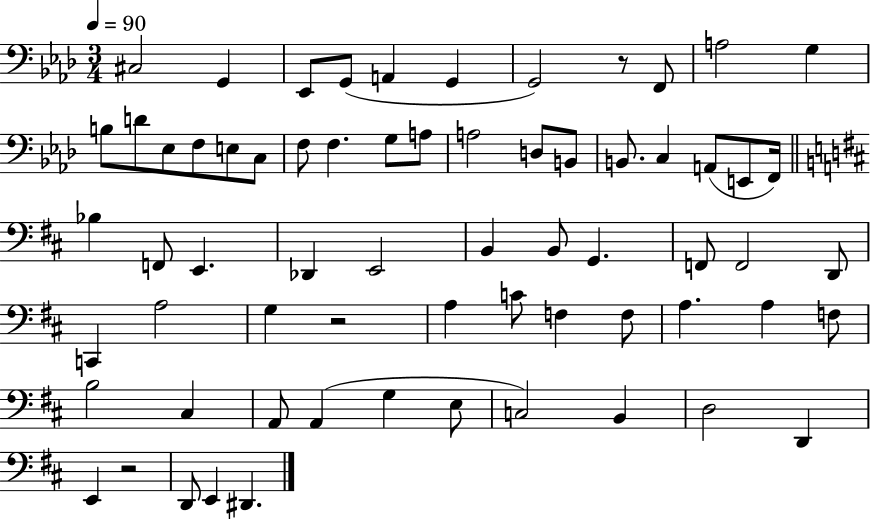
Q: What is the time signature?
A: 3/4